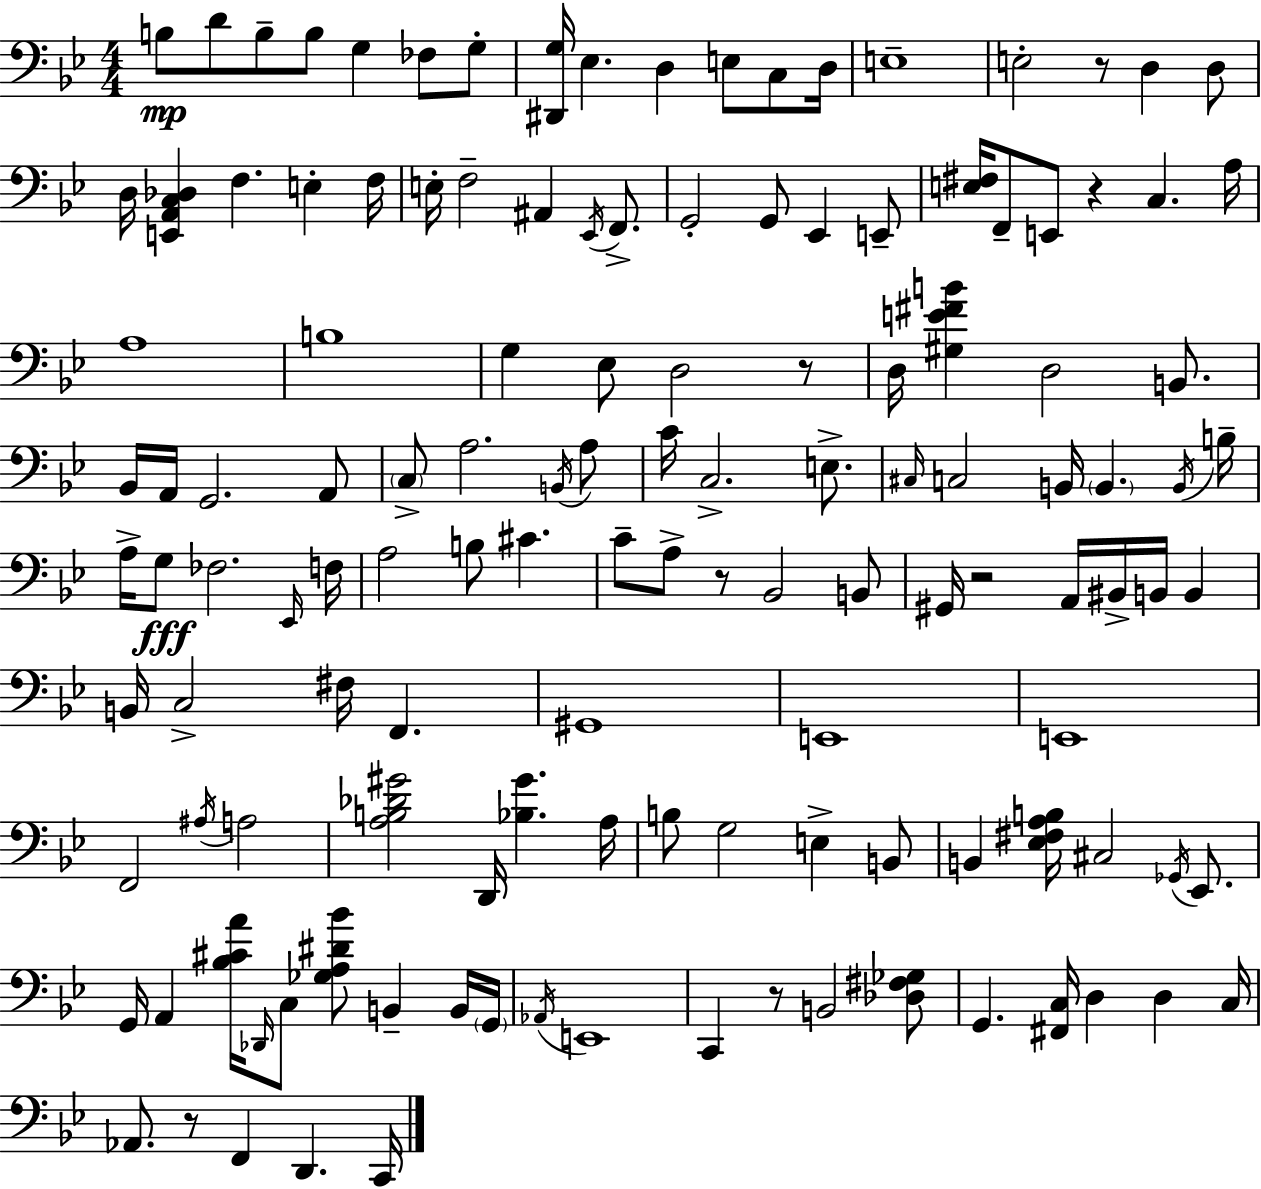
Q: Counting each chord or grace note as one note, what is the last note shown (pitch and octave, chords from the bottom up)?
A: C2